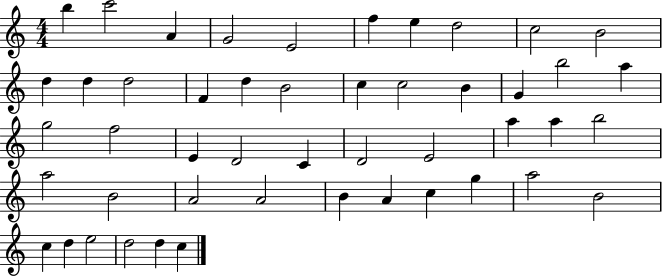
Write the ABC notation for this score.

X:1
T:
M:4/4
L:1/8
K:C
b2 c'4 A2 | G4 E4 | f2 e2 d4 | c4 B4 |
d2 d2 d4 | F2 d2 B4 | c2 c4 B2 | G2 b4 a2 |
g4 f4 | E2 D4 C2 | D4 E4 | a2 a2 b4 |
a4 B4 | A4 A4 | B2 A2 c2 g2 | a4 B4 |
c2 d2 e4 | d4 d2 c2 |]